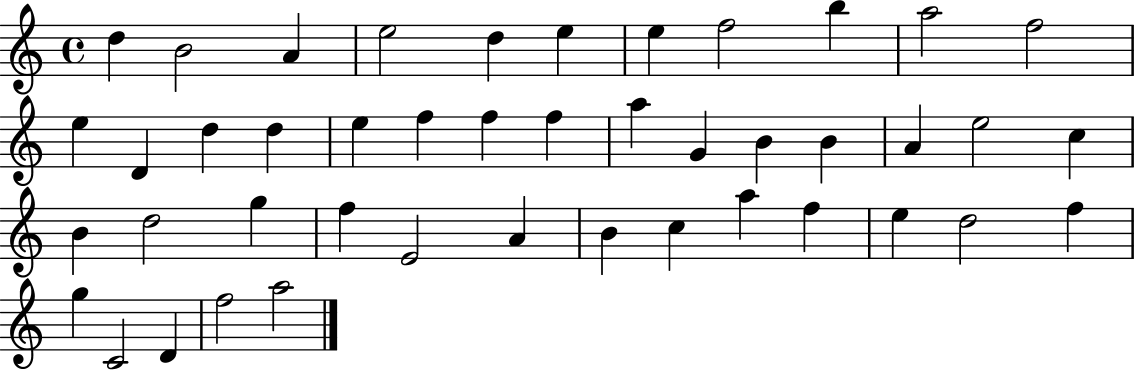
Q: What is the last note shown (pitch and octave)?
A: A5